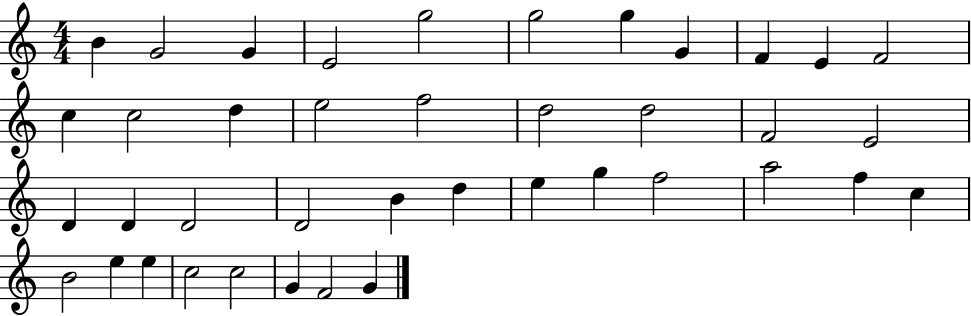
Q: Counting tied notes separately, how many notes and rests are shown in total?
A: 40